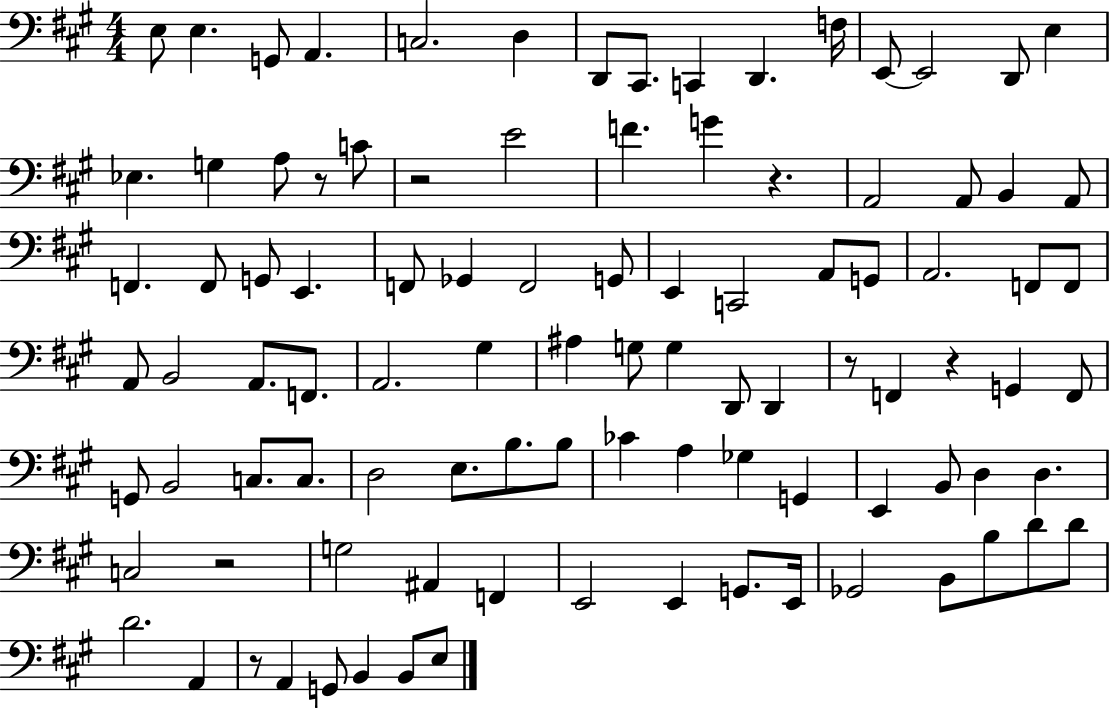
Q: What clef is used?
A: bass